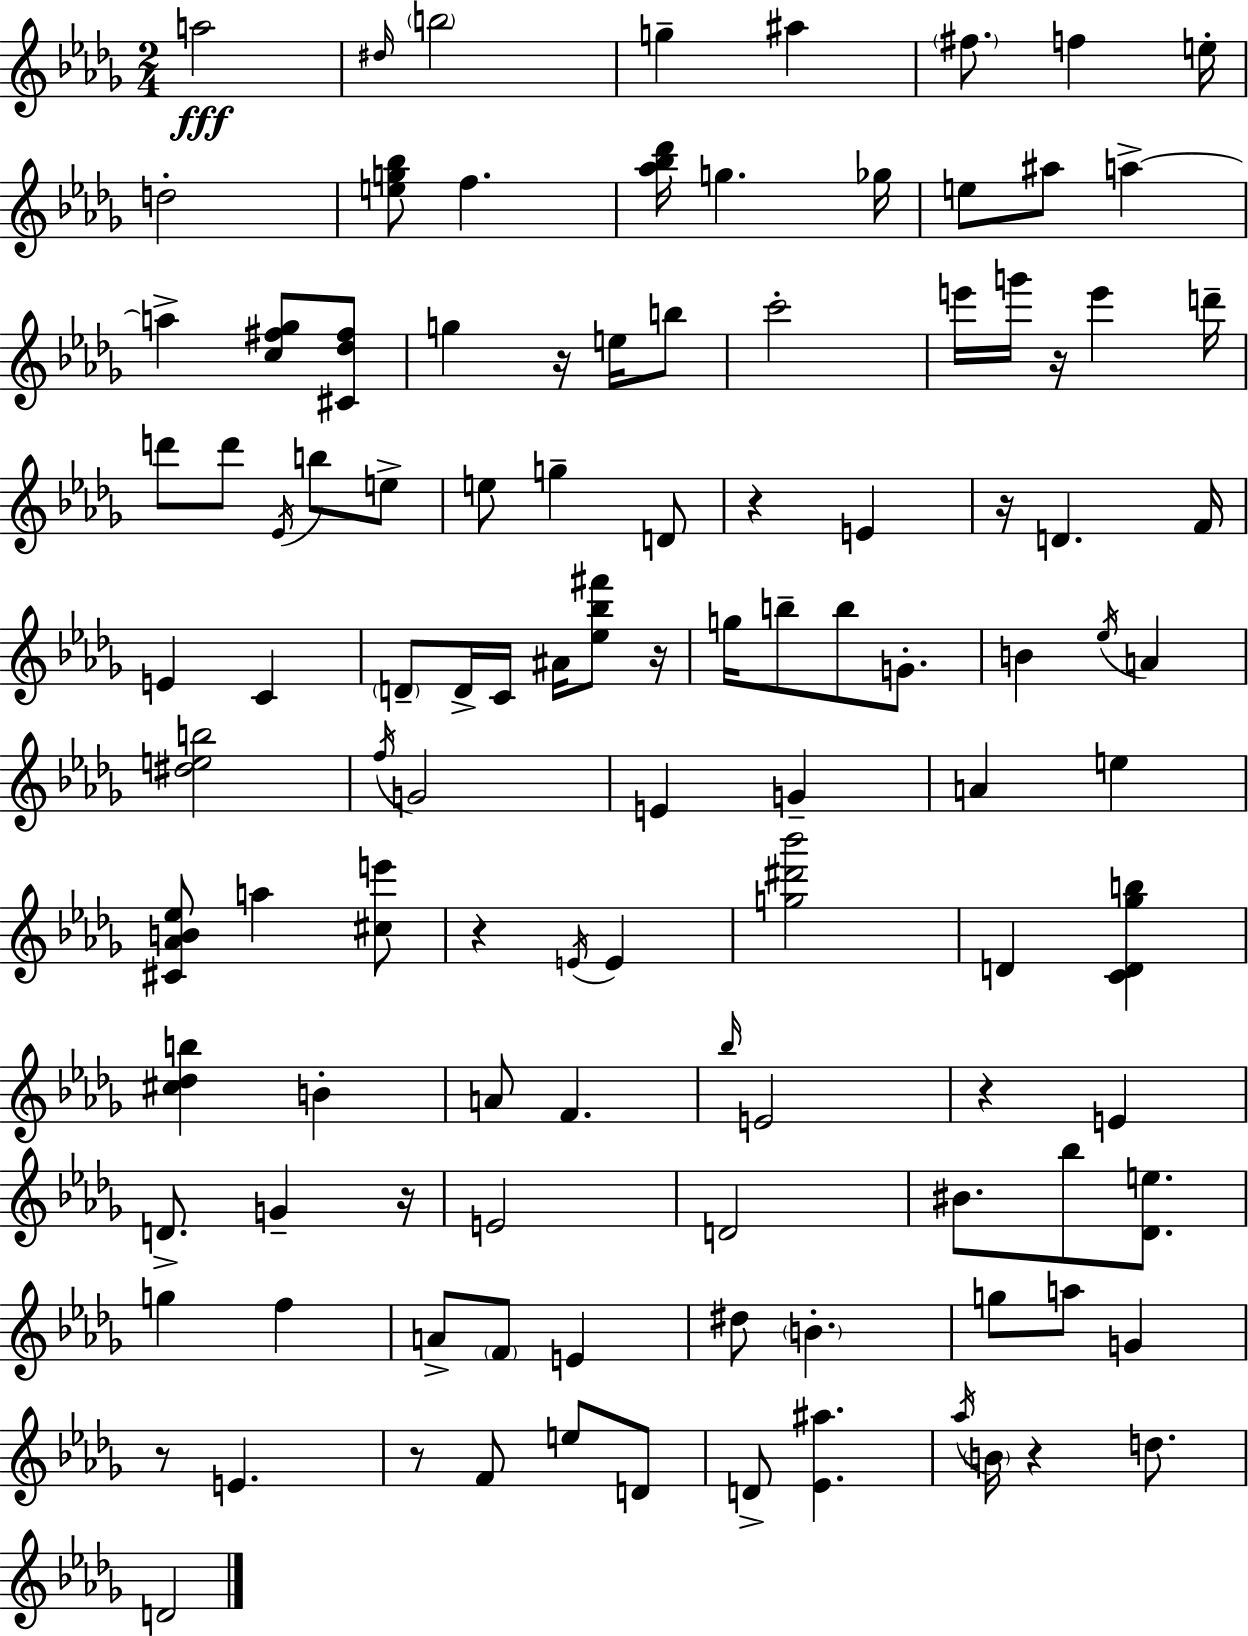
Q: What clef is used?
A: treble